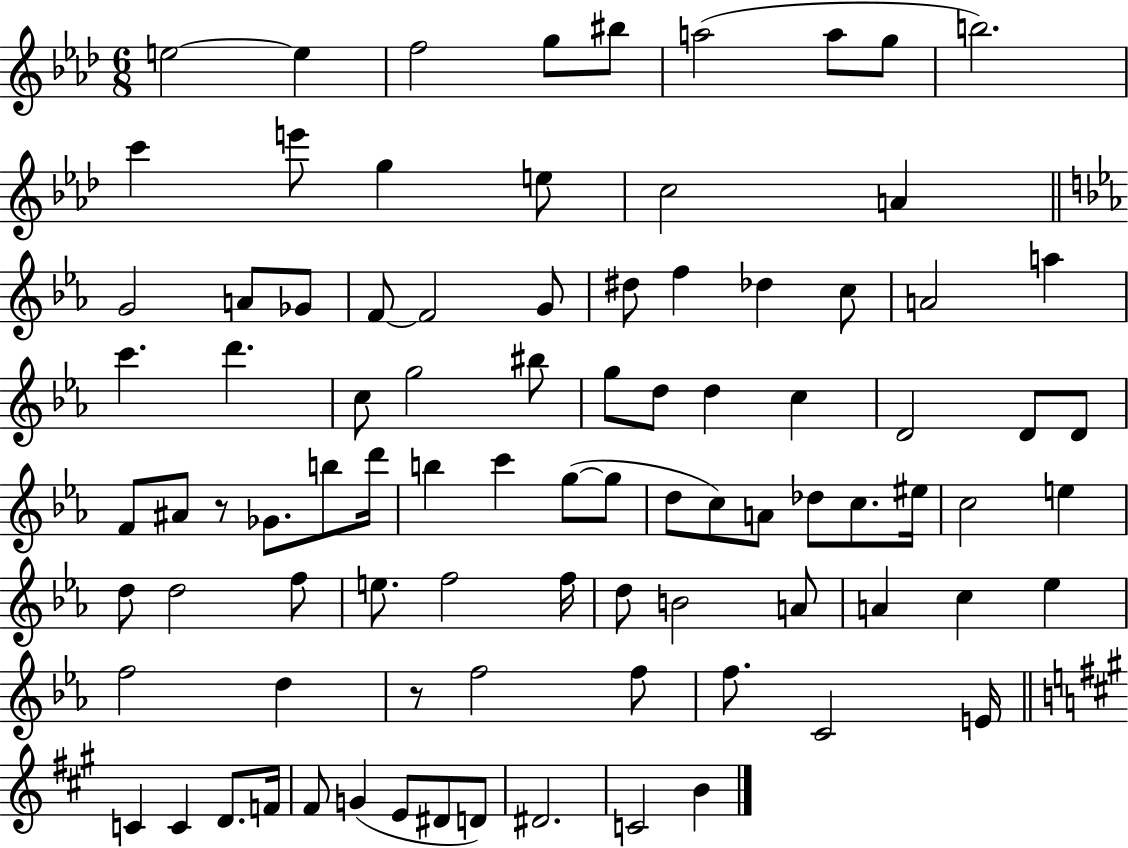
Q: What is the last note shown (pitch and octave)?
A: B4